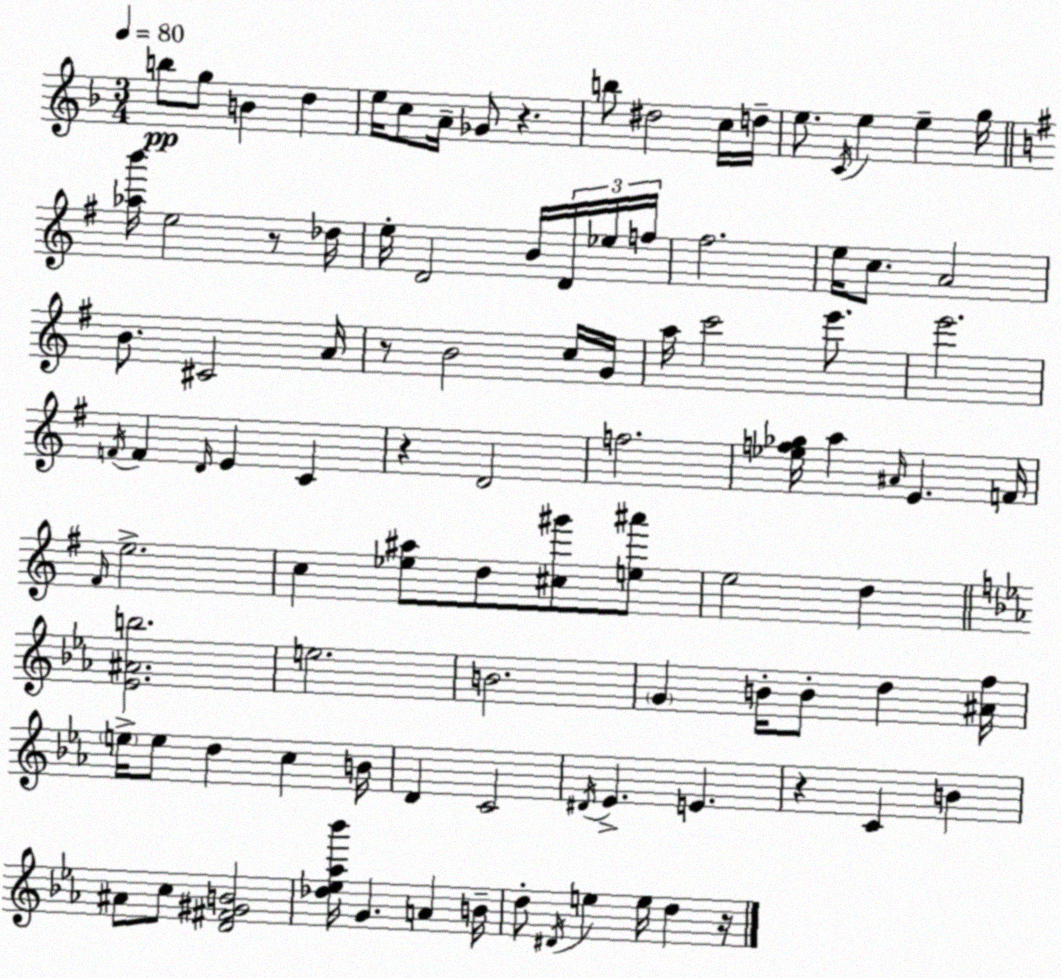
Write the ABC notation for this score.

X:1
T:
M:3/4
L:1/8
Q:1/4=80
K:F
!pp!=b g =B2 d2 | e/2 c !tenuto!A/2 _G z3 | =b ^d4 c/2 !tenuto!=d/2 | e3/2 {/C/2} e2 !tenuto!e2 g/2 ||
K:G
[_ab']/2 e4 z _d/2 | .e/2 D4 B/2 (3D/2 _e/2 =f/2 | f6 | e/2 c3/2 A4 |
B3/2 ^C4 A/2 | z B4 c/2 G/2 | a/2 c'4 e'3/2 | e'6 |
{/=F/2} =F2 {D/2} E2 C2 | z2 D4 | =f6 | [_e=f_g]/2 a2 {^A/2} =E3 =F/2 |
{F/2} !accent!e6 | c2 [_e^a] d [^c^g'] [=e^a'] | e4 d2 ||
K:Cm
[E^A=b]6 | =e6 | =B6 | G2 .=B/2 .=B d2 [^Af]/2 |
!accent!=e/2 =e d2 c2 =B/2 | D2 C4 | {/^D/2} !accent!E3 =E3 | z2 C2 =B2 |
^A c [D^F^G=B]4 | [_deab']/2 G3 =A2 !tenuto!=B/2 | .d {/^D/2} =e2 =e/2 =d2 z/2 |]